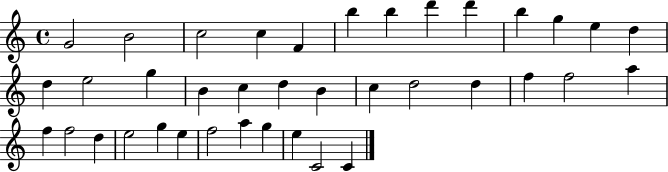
{
  \clef treble
  \time 4/4
  \defaultTimeSignature
  \key c \major
  g'2 b'2 | c''2 c''4 f'4 | b''4 b''4 d'''4 d'''4 | b''4 g''4 e''4 d''4 | \break d''4 e''2 g''4 | b'4 c''4 d''4 b'4 | c''4 d''2 d''4 | f''4 f''2 a''4 | \break f''4 f''2 d''4 | e''2 g''4 e''4 | f''2 a''4 g''4 | e''4 c'2 c'4 | \break \bar "|."
}